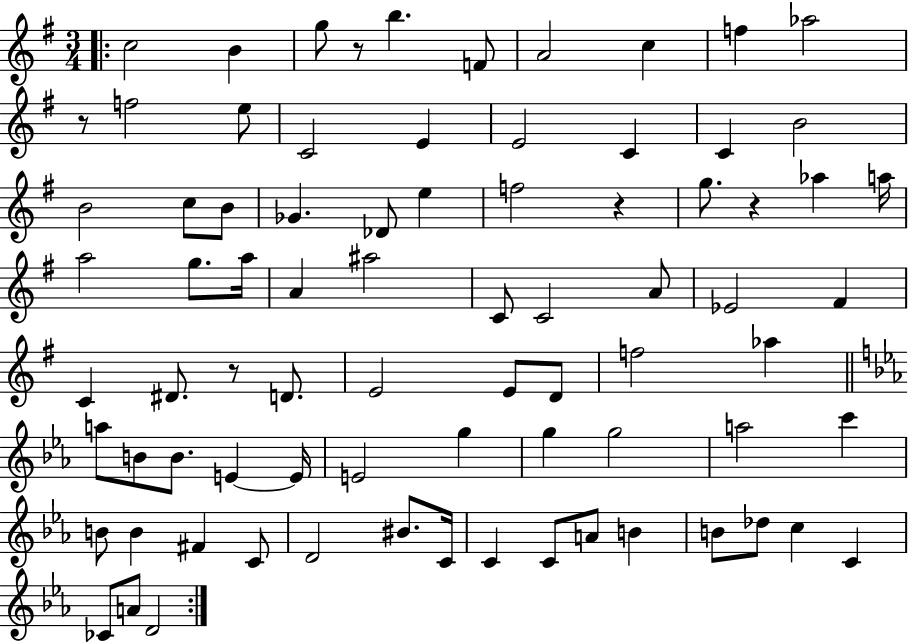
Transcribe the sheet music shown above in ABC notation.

X:1
T:
M:3/4
L:1/8
K:G
|: c4 B2 | g z b3 =F | A4 c2 | =f2 _a4 |
z =f4 e | C4 E2 | E4 C2 | C2 B4 |
B4 c B | _G3 _D e2 | =f4 z2 | g3/2 z2 _a2 =a/2 |
a4 g3/2 a/2 | A2 ^a4 | C C4 A | _E4 F2 |
C2 ^D3/2 z =D3/2 | E4 E D | =f4 _a2 ||
K:Eb
=a =B =B3/2 =E2- =E/2 | =E4 g2 | g2 g4 | =a4 c'2 |
=B =B2 ^F2 C | D4 ^B3/2 C/2 | C2 C =A =B2 | =B _d c2 C2 |
_C =A D4 :|